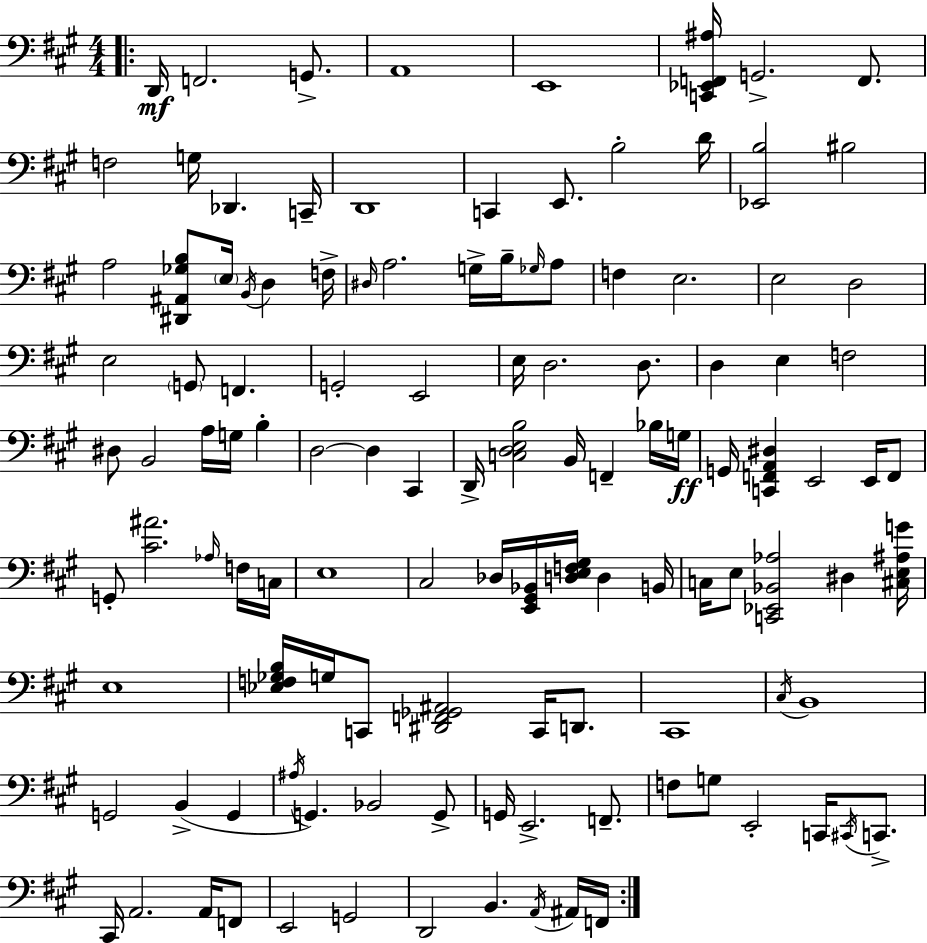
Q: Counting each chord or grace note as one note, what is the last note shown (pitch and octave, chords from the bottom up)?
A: F2